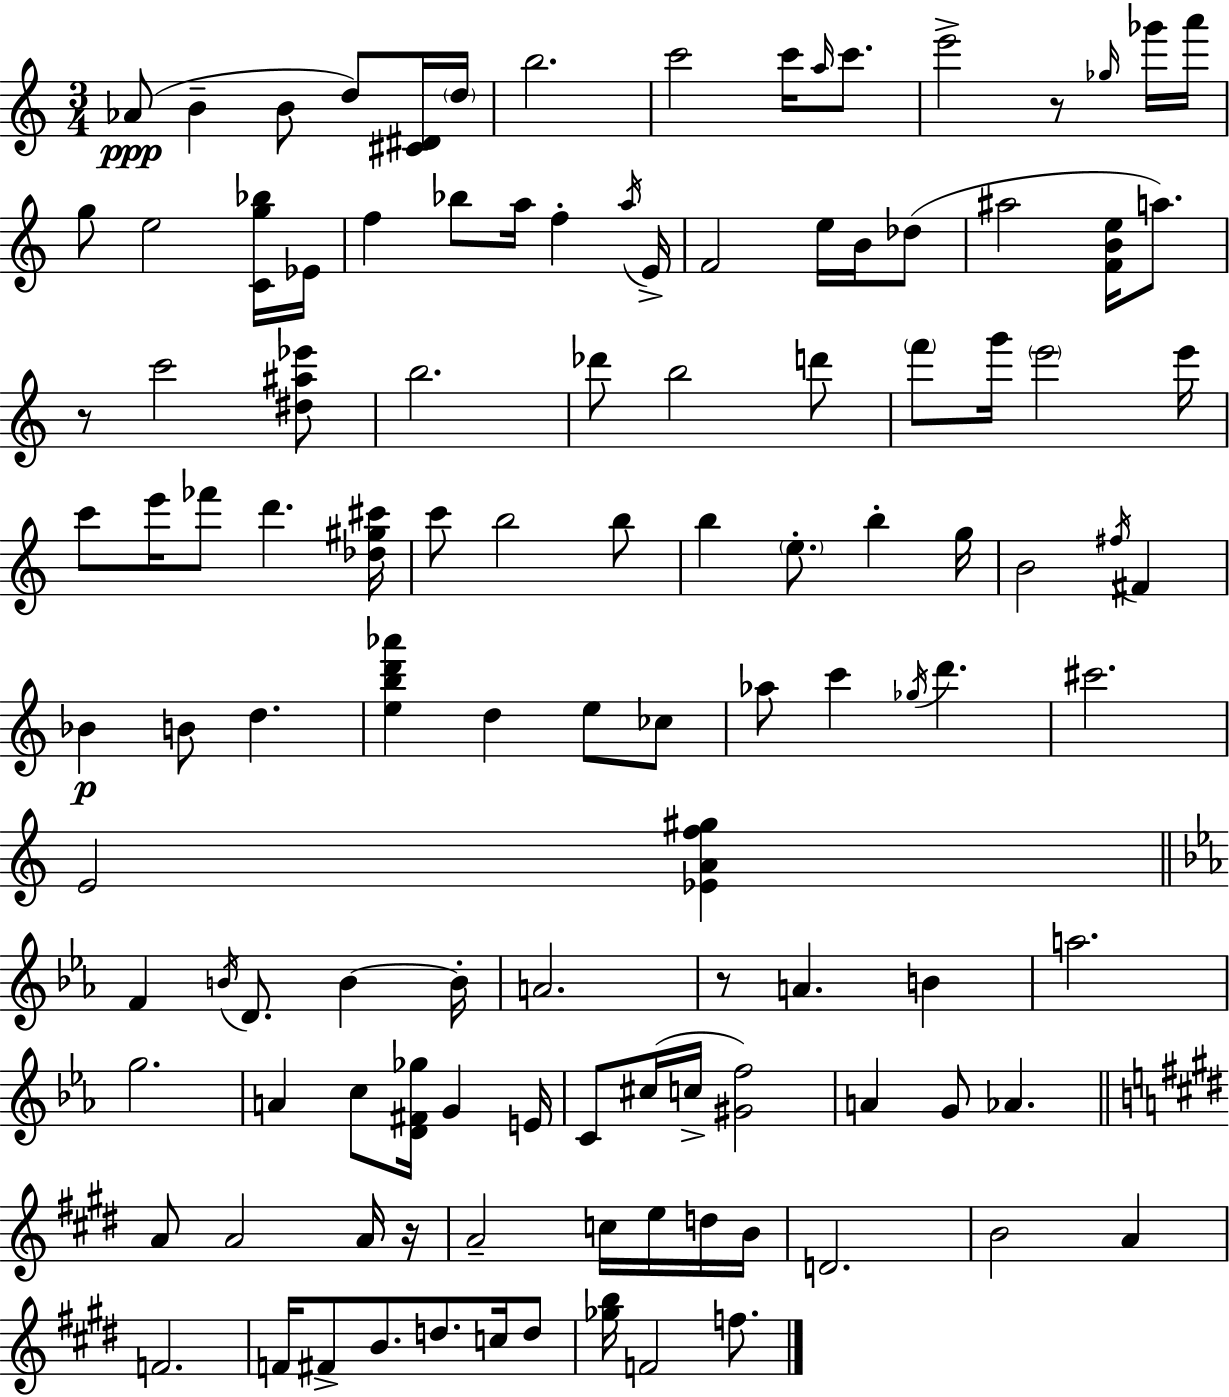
X:1
T:
M:3/4
L:1/8
K:C
(!ppp!_A !tenuto!B2 B d) [^C^D]/2 =d/2 | b6 | c'4 c'/2 {a/2} c'3/2 | !accent!e'4 z {_g/2} _g'/2 a'/2 |
g e4 [Cg_b]/2 _E/2 | f2 _b a/2 .f2 {/a/2} !accent!E/2 | F4 e/2 B/2 (_d | ^a4 [FBe]/2 =a3/2) |
z c'4 [^d^a_e'] | b6 | _d' b4 =d' | f' g'/2 e'4 e'/2 |
c' e'/2 _f' d'3 [_d^g^c']/2 | c' b4 b | b2 .e3/2 .b2 g/2 | B4 {/^f/2} ^F2 |
!p!_B2 =B d3 | [ebd'_a']2 d2 e _c | _a c'2 {/_g/2} d'3 | ^c'6 |
E4 [_EAf^g]2 ||
K:Eb
F2 {/=B/2} D3/2 =B2- .=B/2 | =A6 | z =A3 =B2 | =a6 |
g6 | =A2 c [D^F_g]/2 =G2 =E/2 | C (^c/2 !accent!=c/2 [^Gf]4) | =A2 G _A3 ||
K:E
A A4 A/2 z/2 | !tenuto!A4 =c/2 e/2 =d/2 B/2 | =D6 | B4 A2 |
=F6 | =F/2 !accent!^F B3/2 =d3/2 =c/2 =d | [_gb]/2 =F4 =f3/2 |]